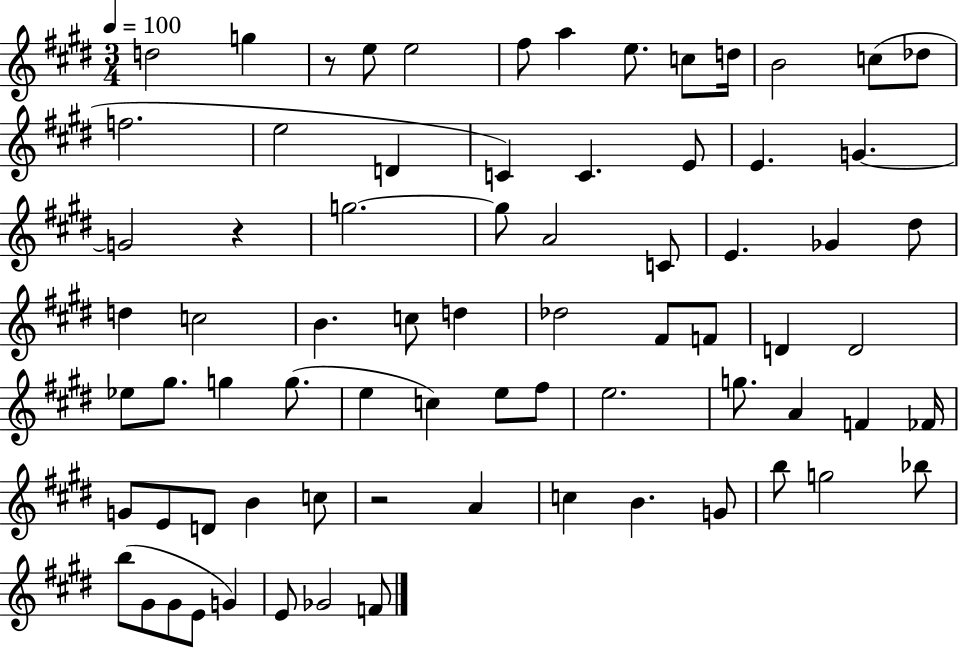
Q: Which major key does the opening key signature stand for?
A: E major